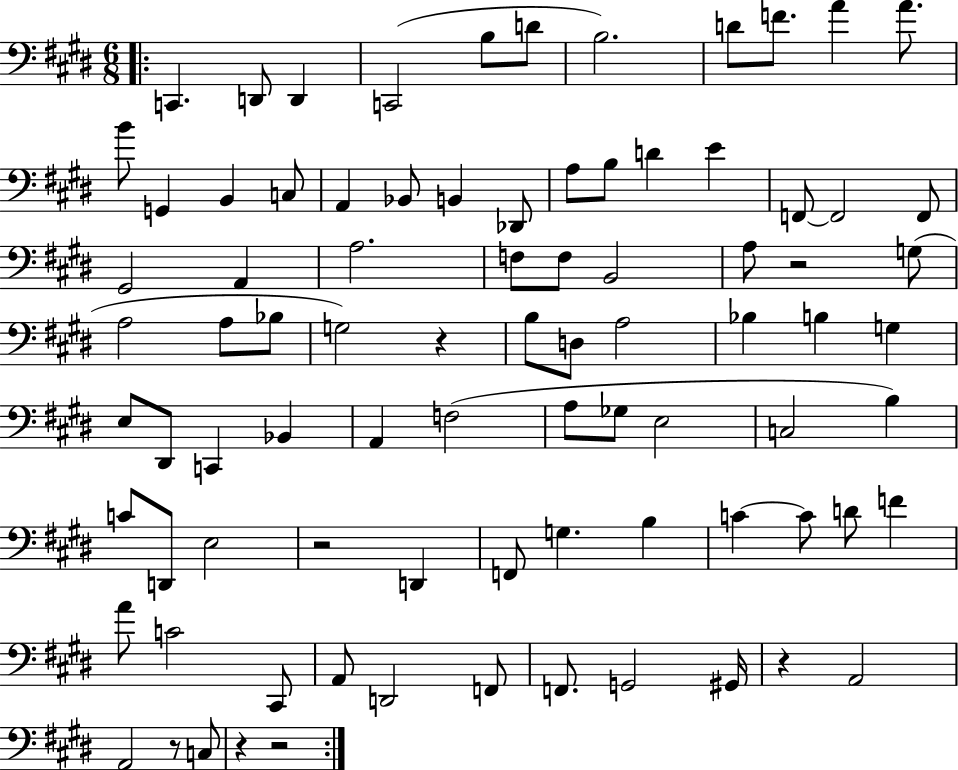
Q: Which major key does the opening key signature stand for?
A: E major